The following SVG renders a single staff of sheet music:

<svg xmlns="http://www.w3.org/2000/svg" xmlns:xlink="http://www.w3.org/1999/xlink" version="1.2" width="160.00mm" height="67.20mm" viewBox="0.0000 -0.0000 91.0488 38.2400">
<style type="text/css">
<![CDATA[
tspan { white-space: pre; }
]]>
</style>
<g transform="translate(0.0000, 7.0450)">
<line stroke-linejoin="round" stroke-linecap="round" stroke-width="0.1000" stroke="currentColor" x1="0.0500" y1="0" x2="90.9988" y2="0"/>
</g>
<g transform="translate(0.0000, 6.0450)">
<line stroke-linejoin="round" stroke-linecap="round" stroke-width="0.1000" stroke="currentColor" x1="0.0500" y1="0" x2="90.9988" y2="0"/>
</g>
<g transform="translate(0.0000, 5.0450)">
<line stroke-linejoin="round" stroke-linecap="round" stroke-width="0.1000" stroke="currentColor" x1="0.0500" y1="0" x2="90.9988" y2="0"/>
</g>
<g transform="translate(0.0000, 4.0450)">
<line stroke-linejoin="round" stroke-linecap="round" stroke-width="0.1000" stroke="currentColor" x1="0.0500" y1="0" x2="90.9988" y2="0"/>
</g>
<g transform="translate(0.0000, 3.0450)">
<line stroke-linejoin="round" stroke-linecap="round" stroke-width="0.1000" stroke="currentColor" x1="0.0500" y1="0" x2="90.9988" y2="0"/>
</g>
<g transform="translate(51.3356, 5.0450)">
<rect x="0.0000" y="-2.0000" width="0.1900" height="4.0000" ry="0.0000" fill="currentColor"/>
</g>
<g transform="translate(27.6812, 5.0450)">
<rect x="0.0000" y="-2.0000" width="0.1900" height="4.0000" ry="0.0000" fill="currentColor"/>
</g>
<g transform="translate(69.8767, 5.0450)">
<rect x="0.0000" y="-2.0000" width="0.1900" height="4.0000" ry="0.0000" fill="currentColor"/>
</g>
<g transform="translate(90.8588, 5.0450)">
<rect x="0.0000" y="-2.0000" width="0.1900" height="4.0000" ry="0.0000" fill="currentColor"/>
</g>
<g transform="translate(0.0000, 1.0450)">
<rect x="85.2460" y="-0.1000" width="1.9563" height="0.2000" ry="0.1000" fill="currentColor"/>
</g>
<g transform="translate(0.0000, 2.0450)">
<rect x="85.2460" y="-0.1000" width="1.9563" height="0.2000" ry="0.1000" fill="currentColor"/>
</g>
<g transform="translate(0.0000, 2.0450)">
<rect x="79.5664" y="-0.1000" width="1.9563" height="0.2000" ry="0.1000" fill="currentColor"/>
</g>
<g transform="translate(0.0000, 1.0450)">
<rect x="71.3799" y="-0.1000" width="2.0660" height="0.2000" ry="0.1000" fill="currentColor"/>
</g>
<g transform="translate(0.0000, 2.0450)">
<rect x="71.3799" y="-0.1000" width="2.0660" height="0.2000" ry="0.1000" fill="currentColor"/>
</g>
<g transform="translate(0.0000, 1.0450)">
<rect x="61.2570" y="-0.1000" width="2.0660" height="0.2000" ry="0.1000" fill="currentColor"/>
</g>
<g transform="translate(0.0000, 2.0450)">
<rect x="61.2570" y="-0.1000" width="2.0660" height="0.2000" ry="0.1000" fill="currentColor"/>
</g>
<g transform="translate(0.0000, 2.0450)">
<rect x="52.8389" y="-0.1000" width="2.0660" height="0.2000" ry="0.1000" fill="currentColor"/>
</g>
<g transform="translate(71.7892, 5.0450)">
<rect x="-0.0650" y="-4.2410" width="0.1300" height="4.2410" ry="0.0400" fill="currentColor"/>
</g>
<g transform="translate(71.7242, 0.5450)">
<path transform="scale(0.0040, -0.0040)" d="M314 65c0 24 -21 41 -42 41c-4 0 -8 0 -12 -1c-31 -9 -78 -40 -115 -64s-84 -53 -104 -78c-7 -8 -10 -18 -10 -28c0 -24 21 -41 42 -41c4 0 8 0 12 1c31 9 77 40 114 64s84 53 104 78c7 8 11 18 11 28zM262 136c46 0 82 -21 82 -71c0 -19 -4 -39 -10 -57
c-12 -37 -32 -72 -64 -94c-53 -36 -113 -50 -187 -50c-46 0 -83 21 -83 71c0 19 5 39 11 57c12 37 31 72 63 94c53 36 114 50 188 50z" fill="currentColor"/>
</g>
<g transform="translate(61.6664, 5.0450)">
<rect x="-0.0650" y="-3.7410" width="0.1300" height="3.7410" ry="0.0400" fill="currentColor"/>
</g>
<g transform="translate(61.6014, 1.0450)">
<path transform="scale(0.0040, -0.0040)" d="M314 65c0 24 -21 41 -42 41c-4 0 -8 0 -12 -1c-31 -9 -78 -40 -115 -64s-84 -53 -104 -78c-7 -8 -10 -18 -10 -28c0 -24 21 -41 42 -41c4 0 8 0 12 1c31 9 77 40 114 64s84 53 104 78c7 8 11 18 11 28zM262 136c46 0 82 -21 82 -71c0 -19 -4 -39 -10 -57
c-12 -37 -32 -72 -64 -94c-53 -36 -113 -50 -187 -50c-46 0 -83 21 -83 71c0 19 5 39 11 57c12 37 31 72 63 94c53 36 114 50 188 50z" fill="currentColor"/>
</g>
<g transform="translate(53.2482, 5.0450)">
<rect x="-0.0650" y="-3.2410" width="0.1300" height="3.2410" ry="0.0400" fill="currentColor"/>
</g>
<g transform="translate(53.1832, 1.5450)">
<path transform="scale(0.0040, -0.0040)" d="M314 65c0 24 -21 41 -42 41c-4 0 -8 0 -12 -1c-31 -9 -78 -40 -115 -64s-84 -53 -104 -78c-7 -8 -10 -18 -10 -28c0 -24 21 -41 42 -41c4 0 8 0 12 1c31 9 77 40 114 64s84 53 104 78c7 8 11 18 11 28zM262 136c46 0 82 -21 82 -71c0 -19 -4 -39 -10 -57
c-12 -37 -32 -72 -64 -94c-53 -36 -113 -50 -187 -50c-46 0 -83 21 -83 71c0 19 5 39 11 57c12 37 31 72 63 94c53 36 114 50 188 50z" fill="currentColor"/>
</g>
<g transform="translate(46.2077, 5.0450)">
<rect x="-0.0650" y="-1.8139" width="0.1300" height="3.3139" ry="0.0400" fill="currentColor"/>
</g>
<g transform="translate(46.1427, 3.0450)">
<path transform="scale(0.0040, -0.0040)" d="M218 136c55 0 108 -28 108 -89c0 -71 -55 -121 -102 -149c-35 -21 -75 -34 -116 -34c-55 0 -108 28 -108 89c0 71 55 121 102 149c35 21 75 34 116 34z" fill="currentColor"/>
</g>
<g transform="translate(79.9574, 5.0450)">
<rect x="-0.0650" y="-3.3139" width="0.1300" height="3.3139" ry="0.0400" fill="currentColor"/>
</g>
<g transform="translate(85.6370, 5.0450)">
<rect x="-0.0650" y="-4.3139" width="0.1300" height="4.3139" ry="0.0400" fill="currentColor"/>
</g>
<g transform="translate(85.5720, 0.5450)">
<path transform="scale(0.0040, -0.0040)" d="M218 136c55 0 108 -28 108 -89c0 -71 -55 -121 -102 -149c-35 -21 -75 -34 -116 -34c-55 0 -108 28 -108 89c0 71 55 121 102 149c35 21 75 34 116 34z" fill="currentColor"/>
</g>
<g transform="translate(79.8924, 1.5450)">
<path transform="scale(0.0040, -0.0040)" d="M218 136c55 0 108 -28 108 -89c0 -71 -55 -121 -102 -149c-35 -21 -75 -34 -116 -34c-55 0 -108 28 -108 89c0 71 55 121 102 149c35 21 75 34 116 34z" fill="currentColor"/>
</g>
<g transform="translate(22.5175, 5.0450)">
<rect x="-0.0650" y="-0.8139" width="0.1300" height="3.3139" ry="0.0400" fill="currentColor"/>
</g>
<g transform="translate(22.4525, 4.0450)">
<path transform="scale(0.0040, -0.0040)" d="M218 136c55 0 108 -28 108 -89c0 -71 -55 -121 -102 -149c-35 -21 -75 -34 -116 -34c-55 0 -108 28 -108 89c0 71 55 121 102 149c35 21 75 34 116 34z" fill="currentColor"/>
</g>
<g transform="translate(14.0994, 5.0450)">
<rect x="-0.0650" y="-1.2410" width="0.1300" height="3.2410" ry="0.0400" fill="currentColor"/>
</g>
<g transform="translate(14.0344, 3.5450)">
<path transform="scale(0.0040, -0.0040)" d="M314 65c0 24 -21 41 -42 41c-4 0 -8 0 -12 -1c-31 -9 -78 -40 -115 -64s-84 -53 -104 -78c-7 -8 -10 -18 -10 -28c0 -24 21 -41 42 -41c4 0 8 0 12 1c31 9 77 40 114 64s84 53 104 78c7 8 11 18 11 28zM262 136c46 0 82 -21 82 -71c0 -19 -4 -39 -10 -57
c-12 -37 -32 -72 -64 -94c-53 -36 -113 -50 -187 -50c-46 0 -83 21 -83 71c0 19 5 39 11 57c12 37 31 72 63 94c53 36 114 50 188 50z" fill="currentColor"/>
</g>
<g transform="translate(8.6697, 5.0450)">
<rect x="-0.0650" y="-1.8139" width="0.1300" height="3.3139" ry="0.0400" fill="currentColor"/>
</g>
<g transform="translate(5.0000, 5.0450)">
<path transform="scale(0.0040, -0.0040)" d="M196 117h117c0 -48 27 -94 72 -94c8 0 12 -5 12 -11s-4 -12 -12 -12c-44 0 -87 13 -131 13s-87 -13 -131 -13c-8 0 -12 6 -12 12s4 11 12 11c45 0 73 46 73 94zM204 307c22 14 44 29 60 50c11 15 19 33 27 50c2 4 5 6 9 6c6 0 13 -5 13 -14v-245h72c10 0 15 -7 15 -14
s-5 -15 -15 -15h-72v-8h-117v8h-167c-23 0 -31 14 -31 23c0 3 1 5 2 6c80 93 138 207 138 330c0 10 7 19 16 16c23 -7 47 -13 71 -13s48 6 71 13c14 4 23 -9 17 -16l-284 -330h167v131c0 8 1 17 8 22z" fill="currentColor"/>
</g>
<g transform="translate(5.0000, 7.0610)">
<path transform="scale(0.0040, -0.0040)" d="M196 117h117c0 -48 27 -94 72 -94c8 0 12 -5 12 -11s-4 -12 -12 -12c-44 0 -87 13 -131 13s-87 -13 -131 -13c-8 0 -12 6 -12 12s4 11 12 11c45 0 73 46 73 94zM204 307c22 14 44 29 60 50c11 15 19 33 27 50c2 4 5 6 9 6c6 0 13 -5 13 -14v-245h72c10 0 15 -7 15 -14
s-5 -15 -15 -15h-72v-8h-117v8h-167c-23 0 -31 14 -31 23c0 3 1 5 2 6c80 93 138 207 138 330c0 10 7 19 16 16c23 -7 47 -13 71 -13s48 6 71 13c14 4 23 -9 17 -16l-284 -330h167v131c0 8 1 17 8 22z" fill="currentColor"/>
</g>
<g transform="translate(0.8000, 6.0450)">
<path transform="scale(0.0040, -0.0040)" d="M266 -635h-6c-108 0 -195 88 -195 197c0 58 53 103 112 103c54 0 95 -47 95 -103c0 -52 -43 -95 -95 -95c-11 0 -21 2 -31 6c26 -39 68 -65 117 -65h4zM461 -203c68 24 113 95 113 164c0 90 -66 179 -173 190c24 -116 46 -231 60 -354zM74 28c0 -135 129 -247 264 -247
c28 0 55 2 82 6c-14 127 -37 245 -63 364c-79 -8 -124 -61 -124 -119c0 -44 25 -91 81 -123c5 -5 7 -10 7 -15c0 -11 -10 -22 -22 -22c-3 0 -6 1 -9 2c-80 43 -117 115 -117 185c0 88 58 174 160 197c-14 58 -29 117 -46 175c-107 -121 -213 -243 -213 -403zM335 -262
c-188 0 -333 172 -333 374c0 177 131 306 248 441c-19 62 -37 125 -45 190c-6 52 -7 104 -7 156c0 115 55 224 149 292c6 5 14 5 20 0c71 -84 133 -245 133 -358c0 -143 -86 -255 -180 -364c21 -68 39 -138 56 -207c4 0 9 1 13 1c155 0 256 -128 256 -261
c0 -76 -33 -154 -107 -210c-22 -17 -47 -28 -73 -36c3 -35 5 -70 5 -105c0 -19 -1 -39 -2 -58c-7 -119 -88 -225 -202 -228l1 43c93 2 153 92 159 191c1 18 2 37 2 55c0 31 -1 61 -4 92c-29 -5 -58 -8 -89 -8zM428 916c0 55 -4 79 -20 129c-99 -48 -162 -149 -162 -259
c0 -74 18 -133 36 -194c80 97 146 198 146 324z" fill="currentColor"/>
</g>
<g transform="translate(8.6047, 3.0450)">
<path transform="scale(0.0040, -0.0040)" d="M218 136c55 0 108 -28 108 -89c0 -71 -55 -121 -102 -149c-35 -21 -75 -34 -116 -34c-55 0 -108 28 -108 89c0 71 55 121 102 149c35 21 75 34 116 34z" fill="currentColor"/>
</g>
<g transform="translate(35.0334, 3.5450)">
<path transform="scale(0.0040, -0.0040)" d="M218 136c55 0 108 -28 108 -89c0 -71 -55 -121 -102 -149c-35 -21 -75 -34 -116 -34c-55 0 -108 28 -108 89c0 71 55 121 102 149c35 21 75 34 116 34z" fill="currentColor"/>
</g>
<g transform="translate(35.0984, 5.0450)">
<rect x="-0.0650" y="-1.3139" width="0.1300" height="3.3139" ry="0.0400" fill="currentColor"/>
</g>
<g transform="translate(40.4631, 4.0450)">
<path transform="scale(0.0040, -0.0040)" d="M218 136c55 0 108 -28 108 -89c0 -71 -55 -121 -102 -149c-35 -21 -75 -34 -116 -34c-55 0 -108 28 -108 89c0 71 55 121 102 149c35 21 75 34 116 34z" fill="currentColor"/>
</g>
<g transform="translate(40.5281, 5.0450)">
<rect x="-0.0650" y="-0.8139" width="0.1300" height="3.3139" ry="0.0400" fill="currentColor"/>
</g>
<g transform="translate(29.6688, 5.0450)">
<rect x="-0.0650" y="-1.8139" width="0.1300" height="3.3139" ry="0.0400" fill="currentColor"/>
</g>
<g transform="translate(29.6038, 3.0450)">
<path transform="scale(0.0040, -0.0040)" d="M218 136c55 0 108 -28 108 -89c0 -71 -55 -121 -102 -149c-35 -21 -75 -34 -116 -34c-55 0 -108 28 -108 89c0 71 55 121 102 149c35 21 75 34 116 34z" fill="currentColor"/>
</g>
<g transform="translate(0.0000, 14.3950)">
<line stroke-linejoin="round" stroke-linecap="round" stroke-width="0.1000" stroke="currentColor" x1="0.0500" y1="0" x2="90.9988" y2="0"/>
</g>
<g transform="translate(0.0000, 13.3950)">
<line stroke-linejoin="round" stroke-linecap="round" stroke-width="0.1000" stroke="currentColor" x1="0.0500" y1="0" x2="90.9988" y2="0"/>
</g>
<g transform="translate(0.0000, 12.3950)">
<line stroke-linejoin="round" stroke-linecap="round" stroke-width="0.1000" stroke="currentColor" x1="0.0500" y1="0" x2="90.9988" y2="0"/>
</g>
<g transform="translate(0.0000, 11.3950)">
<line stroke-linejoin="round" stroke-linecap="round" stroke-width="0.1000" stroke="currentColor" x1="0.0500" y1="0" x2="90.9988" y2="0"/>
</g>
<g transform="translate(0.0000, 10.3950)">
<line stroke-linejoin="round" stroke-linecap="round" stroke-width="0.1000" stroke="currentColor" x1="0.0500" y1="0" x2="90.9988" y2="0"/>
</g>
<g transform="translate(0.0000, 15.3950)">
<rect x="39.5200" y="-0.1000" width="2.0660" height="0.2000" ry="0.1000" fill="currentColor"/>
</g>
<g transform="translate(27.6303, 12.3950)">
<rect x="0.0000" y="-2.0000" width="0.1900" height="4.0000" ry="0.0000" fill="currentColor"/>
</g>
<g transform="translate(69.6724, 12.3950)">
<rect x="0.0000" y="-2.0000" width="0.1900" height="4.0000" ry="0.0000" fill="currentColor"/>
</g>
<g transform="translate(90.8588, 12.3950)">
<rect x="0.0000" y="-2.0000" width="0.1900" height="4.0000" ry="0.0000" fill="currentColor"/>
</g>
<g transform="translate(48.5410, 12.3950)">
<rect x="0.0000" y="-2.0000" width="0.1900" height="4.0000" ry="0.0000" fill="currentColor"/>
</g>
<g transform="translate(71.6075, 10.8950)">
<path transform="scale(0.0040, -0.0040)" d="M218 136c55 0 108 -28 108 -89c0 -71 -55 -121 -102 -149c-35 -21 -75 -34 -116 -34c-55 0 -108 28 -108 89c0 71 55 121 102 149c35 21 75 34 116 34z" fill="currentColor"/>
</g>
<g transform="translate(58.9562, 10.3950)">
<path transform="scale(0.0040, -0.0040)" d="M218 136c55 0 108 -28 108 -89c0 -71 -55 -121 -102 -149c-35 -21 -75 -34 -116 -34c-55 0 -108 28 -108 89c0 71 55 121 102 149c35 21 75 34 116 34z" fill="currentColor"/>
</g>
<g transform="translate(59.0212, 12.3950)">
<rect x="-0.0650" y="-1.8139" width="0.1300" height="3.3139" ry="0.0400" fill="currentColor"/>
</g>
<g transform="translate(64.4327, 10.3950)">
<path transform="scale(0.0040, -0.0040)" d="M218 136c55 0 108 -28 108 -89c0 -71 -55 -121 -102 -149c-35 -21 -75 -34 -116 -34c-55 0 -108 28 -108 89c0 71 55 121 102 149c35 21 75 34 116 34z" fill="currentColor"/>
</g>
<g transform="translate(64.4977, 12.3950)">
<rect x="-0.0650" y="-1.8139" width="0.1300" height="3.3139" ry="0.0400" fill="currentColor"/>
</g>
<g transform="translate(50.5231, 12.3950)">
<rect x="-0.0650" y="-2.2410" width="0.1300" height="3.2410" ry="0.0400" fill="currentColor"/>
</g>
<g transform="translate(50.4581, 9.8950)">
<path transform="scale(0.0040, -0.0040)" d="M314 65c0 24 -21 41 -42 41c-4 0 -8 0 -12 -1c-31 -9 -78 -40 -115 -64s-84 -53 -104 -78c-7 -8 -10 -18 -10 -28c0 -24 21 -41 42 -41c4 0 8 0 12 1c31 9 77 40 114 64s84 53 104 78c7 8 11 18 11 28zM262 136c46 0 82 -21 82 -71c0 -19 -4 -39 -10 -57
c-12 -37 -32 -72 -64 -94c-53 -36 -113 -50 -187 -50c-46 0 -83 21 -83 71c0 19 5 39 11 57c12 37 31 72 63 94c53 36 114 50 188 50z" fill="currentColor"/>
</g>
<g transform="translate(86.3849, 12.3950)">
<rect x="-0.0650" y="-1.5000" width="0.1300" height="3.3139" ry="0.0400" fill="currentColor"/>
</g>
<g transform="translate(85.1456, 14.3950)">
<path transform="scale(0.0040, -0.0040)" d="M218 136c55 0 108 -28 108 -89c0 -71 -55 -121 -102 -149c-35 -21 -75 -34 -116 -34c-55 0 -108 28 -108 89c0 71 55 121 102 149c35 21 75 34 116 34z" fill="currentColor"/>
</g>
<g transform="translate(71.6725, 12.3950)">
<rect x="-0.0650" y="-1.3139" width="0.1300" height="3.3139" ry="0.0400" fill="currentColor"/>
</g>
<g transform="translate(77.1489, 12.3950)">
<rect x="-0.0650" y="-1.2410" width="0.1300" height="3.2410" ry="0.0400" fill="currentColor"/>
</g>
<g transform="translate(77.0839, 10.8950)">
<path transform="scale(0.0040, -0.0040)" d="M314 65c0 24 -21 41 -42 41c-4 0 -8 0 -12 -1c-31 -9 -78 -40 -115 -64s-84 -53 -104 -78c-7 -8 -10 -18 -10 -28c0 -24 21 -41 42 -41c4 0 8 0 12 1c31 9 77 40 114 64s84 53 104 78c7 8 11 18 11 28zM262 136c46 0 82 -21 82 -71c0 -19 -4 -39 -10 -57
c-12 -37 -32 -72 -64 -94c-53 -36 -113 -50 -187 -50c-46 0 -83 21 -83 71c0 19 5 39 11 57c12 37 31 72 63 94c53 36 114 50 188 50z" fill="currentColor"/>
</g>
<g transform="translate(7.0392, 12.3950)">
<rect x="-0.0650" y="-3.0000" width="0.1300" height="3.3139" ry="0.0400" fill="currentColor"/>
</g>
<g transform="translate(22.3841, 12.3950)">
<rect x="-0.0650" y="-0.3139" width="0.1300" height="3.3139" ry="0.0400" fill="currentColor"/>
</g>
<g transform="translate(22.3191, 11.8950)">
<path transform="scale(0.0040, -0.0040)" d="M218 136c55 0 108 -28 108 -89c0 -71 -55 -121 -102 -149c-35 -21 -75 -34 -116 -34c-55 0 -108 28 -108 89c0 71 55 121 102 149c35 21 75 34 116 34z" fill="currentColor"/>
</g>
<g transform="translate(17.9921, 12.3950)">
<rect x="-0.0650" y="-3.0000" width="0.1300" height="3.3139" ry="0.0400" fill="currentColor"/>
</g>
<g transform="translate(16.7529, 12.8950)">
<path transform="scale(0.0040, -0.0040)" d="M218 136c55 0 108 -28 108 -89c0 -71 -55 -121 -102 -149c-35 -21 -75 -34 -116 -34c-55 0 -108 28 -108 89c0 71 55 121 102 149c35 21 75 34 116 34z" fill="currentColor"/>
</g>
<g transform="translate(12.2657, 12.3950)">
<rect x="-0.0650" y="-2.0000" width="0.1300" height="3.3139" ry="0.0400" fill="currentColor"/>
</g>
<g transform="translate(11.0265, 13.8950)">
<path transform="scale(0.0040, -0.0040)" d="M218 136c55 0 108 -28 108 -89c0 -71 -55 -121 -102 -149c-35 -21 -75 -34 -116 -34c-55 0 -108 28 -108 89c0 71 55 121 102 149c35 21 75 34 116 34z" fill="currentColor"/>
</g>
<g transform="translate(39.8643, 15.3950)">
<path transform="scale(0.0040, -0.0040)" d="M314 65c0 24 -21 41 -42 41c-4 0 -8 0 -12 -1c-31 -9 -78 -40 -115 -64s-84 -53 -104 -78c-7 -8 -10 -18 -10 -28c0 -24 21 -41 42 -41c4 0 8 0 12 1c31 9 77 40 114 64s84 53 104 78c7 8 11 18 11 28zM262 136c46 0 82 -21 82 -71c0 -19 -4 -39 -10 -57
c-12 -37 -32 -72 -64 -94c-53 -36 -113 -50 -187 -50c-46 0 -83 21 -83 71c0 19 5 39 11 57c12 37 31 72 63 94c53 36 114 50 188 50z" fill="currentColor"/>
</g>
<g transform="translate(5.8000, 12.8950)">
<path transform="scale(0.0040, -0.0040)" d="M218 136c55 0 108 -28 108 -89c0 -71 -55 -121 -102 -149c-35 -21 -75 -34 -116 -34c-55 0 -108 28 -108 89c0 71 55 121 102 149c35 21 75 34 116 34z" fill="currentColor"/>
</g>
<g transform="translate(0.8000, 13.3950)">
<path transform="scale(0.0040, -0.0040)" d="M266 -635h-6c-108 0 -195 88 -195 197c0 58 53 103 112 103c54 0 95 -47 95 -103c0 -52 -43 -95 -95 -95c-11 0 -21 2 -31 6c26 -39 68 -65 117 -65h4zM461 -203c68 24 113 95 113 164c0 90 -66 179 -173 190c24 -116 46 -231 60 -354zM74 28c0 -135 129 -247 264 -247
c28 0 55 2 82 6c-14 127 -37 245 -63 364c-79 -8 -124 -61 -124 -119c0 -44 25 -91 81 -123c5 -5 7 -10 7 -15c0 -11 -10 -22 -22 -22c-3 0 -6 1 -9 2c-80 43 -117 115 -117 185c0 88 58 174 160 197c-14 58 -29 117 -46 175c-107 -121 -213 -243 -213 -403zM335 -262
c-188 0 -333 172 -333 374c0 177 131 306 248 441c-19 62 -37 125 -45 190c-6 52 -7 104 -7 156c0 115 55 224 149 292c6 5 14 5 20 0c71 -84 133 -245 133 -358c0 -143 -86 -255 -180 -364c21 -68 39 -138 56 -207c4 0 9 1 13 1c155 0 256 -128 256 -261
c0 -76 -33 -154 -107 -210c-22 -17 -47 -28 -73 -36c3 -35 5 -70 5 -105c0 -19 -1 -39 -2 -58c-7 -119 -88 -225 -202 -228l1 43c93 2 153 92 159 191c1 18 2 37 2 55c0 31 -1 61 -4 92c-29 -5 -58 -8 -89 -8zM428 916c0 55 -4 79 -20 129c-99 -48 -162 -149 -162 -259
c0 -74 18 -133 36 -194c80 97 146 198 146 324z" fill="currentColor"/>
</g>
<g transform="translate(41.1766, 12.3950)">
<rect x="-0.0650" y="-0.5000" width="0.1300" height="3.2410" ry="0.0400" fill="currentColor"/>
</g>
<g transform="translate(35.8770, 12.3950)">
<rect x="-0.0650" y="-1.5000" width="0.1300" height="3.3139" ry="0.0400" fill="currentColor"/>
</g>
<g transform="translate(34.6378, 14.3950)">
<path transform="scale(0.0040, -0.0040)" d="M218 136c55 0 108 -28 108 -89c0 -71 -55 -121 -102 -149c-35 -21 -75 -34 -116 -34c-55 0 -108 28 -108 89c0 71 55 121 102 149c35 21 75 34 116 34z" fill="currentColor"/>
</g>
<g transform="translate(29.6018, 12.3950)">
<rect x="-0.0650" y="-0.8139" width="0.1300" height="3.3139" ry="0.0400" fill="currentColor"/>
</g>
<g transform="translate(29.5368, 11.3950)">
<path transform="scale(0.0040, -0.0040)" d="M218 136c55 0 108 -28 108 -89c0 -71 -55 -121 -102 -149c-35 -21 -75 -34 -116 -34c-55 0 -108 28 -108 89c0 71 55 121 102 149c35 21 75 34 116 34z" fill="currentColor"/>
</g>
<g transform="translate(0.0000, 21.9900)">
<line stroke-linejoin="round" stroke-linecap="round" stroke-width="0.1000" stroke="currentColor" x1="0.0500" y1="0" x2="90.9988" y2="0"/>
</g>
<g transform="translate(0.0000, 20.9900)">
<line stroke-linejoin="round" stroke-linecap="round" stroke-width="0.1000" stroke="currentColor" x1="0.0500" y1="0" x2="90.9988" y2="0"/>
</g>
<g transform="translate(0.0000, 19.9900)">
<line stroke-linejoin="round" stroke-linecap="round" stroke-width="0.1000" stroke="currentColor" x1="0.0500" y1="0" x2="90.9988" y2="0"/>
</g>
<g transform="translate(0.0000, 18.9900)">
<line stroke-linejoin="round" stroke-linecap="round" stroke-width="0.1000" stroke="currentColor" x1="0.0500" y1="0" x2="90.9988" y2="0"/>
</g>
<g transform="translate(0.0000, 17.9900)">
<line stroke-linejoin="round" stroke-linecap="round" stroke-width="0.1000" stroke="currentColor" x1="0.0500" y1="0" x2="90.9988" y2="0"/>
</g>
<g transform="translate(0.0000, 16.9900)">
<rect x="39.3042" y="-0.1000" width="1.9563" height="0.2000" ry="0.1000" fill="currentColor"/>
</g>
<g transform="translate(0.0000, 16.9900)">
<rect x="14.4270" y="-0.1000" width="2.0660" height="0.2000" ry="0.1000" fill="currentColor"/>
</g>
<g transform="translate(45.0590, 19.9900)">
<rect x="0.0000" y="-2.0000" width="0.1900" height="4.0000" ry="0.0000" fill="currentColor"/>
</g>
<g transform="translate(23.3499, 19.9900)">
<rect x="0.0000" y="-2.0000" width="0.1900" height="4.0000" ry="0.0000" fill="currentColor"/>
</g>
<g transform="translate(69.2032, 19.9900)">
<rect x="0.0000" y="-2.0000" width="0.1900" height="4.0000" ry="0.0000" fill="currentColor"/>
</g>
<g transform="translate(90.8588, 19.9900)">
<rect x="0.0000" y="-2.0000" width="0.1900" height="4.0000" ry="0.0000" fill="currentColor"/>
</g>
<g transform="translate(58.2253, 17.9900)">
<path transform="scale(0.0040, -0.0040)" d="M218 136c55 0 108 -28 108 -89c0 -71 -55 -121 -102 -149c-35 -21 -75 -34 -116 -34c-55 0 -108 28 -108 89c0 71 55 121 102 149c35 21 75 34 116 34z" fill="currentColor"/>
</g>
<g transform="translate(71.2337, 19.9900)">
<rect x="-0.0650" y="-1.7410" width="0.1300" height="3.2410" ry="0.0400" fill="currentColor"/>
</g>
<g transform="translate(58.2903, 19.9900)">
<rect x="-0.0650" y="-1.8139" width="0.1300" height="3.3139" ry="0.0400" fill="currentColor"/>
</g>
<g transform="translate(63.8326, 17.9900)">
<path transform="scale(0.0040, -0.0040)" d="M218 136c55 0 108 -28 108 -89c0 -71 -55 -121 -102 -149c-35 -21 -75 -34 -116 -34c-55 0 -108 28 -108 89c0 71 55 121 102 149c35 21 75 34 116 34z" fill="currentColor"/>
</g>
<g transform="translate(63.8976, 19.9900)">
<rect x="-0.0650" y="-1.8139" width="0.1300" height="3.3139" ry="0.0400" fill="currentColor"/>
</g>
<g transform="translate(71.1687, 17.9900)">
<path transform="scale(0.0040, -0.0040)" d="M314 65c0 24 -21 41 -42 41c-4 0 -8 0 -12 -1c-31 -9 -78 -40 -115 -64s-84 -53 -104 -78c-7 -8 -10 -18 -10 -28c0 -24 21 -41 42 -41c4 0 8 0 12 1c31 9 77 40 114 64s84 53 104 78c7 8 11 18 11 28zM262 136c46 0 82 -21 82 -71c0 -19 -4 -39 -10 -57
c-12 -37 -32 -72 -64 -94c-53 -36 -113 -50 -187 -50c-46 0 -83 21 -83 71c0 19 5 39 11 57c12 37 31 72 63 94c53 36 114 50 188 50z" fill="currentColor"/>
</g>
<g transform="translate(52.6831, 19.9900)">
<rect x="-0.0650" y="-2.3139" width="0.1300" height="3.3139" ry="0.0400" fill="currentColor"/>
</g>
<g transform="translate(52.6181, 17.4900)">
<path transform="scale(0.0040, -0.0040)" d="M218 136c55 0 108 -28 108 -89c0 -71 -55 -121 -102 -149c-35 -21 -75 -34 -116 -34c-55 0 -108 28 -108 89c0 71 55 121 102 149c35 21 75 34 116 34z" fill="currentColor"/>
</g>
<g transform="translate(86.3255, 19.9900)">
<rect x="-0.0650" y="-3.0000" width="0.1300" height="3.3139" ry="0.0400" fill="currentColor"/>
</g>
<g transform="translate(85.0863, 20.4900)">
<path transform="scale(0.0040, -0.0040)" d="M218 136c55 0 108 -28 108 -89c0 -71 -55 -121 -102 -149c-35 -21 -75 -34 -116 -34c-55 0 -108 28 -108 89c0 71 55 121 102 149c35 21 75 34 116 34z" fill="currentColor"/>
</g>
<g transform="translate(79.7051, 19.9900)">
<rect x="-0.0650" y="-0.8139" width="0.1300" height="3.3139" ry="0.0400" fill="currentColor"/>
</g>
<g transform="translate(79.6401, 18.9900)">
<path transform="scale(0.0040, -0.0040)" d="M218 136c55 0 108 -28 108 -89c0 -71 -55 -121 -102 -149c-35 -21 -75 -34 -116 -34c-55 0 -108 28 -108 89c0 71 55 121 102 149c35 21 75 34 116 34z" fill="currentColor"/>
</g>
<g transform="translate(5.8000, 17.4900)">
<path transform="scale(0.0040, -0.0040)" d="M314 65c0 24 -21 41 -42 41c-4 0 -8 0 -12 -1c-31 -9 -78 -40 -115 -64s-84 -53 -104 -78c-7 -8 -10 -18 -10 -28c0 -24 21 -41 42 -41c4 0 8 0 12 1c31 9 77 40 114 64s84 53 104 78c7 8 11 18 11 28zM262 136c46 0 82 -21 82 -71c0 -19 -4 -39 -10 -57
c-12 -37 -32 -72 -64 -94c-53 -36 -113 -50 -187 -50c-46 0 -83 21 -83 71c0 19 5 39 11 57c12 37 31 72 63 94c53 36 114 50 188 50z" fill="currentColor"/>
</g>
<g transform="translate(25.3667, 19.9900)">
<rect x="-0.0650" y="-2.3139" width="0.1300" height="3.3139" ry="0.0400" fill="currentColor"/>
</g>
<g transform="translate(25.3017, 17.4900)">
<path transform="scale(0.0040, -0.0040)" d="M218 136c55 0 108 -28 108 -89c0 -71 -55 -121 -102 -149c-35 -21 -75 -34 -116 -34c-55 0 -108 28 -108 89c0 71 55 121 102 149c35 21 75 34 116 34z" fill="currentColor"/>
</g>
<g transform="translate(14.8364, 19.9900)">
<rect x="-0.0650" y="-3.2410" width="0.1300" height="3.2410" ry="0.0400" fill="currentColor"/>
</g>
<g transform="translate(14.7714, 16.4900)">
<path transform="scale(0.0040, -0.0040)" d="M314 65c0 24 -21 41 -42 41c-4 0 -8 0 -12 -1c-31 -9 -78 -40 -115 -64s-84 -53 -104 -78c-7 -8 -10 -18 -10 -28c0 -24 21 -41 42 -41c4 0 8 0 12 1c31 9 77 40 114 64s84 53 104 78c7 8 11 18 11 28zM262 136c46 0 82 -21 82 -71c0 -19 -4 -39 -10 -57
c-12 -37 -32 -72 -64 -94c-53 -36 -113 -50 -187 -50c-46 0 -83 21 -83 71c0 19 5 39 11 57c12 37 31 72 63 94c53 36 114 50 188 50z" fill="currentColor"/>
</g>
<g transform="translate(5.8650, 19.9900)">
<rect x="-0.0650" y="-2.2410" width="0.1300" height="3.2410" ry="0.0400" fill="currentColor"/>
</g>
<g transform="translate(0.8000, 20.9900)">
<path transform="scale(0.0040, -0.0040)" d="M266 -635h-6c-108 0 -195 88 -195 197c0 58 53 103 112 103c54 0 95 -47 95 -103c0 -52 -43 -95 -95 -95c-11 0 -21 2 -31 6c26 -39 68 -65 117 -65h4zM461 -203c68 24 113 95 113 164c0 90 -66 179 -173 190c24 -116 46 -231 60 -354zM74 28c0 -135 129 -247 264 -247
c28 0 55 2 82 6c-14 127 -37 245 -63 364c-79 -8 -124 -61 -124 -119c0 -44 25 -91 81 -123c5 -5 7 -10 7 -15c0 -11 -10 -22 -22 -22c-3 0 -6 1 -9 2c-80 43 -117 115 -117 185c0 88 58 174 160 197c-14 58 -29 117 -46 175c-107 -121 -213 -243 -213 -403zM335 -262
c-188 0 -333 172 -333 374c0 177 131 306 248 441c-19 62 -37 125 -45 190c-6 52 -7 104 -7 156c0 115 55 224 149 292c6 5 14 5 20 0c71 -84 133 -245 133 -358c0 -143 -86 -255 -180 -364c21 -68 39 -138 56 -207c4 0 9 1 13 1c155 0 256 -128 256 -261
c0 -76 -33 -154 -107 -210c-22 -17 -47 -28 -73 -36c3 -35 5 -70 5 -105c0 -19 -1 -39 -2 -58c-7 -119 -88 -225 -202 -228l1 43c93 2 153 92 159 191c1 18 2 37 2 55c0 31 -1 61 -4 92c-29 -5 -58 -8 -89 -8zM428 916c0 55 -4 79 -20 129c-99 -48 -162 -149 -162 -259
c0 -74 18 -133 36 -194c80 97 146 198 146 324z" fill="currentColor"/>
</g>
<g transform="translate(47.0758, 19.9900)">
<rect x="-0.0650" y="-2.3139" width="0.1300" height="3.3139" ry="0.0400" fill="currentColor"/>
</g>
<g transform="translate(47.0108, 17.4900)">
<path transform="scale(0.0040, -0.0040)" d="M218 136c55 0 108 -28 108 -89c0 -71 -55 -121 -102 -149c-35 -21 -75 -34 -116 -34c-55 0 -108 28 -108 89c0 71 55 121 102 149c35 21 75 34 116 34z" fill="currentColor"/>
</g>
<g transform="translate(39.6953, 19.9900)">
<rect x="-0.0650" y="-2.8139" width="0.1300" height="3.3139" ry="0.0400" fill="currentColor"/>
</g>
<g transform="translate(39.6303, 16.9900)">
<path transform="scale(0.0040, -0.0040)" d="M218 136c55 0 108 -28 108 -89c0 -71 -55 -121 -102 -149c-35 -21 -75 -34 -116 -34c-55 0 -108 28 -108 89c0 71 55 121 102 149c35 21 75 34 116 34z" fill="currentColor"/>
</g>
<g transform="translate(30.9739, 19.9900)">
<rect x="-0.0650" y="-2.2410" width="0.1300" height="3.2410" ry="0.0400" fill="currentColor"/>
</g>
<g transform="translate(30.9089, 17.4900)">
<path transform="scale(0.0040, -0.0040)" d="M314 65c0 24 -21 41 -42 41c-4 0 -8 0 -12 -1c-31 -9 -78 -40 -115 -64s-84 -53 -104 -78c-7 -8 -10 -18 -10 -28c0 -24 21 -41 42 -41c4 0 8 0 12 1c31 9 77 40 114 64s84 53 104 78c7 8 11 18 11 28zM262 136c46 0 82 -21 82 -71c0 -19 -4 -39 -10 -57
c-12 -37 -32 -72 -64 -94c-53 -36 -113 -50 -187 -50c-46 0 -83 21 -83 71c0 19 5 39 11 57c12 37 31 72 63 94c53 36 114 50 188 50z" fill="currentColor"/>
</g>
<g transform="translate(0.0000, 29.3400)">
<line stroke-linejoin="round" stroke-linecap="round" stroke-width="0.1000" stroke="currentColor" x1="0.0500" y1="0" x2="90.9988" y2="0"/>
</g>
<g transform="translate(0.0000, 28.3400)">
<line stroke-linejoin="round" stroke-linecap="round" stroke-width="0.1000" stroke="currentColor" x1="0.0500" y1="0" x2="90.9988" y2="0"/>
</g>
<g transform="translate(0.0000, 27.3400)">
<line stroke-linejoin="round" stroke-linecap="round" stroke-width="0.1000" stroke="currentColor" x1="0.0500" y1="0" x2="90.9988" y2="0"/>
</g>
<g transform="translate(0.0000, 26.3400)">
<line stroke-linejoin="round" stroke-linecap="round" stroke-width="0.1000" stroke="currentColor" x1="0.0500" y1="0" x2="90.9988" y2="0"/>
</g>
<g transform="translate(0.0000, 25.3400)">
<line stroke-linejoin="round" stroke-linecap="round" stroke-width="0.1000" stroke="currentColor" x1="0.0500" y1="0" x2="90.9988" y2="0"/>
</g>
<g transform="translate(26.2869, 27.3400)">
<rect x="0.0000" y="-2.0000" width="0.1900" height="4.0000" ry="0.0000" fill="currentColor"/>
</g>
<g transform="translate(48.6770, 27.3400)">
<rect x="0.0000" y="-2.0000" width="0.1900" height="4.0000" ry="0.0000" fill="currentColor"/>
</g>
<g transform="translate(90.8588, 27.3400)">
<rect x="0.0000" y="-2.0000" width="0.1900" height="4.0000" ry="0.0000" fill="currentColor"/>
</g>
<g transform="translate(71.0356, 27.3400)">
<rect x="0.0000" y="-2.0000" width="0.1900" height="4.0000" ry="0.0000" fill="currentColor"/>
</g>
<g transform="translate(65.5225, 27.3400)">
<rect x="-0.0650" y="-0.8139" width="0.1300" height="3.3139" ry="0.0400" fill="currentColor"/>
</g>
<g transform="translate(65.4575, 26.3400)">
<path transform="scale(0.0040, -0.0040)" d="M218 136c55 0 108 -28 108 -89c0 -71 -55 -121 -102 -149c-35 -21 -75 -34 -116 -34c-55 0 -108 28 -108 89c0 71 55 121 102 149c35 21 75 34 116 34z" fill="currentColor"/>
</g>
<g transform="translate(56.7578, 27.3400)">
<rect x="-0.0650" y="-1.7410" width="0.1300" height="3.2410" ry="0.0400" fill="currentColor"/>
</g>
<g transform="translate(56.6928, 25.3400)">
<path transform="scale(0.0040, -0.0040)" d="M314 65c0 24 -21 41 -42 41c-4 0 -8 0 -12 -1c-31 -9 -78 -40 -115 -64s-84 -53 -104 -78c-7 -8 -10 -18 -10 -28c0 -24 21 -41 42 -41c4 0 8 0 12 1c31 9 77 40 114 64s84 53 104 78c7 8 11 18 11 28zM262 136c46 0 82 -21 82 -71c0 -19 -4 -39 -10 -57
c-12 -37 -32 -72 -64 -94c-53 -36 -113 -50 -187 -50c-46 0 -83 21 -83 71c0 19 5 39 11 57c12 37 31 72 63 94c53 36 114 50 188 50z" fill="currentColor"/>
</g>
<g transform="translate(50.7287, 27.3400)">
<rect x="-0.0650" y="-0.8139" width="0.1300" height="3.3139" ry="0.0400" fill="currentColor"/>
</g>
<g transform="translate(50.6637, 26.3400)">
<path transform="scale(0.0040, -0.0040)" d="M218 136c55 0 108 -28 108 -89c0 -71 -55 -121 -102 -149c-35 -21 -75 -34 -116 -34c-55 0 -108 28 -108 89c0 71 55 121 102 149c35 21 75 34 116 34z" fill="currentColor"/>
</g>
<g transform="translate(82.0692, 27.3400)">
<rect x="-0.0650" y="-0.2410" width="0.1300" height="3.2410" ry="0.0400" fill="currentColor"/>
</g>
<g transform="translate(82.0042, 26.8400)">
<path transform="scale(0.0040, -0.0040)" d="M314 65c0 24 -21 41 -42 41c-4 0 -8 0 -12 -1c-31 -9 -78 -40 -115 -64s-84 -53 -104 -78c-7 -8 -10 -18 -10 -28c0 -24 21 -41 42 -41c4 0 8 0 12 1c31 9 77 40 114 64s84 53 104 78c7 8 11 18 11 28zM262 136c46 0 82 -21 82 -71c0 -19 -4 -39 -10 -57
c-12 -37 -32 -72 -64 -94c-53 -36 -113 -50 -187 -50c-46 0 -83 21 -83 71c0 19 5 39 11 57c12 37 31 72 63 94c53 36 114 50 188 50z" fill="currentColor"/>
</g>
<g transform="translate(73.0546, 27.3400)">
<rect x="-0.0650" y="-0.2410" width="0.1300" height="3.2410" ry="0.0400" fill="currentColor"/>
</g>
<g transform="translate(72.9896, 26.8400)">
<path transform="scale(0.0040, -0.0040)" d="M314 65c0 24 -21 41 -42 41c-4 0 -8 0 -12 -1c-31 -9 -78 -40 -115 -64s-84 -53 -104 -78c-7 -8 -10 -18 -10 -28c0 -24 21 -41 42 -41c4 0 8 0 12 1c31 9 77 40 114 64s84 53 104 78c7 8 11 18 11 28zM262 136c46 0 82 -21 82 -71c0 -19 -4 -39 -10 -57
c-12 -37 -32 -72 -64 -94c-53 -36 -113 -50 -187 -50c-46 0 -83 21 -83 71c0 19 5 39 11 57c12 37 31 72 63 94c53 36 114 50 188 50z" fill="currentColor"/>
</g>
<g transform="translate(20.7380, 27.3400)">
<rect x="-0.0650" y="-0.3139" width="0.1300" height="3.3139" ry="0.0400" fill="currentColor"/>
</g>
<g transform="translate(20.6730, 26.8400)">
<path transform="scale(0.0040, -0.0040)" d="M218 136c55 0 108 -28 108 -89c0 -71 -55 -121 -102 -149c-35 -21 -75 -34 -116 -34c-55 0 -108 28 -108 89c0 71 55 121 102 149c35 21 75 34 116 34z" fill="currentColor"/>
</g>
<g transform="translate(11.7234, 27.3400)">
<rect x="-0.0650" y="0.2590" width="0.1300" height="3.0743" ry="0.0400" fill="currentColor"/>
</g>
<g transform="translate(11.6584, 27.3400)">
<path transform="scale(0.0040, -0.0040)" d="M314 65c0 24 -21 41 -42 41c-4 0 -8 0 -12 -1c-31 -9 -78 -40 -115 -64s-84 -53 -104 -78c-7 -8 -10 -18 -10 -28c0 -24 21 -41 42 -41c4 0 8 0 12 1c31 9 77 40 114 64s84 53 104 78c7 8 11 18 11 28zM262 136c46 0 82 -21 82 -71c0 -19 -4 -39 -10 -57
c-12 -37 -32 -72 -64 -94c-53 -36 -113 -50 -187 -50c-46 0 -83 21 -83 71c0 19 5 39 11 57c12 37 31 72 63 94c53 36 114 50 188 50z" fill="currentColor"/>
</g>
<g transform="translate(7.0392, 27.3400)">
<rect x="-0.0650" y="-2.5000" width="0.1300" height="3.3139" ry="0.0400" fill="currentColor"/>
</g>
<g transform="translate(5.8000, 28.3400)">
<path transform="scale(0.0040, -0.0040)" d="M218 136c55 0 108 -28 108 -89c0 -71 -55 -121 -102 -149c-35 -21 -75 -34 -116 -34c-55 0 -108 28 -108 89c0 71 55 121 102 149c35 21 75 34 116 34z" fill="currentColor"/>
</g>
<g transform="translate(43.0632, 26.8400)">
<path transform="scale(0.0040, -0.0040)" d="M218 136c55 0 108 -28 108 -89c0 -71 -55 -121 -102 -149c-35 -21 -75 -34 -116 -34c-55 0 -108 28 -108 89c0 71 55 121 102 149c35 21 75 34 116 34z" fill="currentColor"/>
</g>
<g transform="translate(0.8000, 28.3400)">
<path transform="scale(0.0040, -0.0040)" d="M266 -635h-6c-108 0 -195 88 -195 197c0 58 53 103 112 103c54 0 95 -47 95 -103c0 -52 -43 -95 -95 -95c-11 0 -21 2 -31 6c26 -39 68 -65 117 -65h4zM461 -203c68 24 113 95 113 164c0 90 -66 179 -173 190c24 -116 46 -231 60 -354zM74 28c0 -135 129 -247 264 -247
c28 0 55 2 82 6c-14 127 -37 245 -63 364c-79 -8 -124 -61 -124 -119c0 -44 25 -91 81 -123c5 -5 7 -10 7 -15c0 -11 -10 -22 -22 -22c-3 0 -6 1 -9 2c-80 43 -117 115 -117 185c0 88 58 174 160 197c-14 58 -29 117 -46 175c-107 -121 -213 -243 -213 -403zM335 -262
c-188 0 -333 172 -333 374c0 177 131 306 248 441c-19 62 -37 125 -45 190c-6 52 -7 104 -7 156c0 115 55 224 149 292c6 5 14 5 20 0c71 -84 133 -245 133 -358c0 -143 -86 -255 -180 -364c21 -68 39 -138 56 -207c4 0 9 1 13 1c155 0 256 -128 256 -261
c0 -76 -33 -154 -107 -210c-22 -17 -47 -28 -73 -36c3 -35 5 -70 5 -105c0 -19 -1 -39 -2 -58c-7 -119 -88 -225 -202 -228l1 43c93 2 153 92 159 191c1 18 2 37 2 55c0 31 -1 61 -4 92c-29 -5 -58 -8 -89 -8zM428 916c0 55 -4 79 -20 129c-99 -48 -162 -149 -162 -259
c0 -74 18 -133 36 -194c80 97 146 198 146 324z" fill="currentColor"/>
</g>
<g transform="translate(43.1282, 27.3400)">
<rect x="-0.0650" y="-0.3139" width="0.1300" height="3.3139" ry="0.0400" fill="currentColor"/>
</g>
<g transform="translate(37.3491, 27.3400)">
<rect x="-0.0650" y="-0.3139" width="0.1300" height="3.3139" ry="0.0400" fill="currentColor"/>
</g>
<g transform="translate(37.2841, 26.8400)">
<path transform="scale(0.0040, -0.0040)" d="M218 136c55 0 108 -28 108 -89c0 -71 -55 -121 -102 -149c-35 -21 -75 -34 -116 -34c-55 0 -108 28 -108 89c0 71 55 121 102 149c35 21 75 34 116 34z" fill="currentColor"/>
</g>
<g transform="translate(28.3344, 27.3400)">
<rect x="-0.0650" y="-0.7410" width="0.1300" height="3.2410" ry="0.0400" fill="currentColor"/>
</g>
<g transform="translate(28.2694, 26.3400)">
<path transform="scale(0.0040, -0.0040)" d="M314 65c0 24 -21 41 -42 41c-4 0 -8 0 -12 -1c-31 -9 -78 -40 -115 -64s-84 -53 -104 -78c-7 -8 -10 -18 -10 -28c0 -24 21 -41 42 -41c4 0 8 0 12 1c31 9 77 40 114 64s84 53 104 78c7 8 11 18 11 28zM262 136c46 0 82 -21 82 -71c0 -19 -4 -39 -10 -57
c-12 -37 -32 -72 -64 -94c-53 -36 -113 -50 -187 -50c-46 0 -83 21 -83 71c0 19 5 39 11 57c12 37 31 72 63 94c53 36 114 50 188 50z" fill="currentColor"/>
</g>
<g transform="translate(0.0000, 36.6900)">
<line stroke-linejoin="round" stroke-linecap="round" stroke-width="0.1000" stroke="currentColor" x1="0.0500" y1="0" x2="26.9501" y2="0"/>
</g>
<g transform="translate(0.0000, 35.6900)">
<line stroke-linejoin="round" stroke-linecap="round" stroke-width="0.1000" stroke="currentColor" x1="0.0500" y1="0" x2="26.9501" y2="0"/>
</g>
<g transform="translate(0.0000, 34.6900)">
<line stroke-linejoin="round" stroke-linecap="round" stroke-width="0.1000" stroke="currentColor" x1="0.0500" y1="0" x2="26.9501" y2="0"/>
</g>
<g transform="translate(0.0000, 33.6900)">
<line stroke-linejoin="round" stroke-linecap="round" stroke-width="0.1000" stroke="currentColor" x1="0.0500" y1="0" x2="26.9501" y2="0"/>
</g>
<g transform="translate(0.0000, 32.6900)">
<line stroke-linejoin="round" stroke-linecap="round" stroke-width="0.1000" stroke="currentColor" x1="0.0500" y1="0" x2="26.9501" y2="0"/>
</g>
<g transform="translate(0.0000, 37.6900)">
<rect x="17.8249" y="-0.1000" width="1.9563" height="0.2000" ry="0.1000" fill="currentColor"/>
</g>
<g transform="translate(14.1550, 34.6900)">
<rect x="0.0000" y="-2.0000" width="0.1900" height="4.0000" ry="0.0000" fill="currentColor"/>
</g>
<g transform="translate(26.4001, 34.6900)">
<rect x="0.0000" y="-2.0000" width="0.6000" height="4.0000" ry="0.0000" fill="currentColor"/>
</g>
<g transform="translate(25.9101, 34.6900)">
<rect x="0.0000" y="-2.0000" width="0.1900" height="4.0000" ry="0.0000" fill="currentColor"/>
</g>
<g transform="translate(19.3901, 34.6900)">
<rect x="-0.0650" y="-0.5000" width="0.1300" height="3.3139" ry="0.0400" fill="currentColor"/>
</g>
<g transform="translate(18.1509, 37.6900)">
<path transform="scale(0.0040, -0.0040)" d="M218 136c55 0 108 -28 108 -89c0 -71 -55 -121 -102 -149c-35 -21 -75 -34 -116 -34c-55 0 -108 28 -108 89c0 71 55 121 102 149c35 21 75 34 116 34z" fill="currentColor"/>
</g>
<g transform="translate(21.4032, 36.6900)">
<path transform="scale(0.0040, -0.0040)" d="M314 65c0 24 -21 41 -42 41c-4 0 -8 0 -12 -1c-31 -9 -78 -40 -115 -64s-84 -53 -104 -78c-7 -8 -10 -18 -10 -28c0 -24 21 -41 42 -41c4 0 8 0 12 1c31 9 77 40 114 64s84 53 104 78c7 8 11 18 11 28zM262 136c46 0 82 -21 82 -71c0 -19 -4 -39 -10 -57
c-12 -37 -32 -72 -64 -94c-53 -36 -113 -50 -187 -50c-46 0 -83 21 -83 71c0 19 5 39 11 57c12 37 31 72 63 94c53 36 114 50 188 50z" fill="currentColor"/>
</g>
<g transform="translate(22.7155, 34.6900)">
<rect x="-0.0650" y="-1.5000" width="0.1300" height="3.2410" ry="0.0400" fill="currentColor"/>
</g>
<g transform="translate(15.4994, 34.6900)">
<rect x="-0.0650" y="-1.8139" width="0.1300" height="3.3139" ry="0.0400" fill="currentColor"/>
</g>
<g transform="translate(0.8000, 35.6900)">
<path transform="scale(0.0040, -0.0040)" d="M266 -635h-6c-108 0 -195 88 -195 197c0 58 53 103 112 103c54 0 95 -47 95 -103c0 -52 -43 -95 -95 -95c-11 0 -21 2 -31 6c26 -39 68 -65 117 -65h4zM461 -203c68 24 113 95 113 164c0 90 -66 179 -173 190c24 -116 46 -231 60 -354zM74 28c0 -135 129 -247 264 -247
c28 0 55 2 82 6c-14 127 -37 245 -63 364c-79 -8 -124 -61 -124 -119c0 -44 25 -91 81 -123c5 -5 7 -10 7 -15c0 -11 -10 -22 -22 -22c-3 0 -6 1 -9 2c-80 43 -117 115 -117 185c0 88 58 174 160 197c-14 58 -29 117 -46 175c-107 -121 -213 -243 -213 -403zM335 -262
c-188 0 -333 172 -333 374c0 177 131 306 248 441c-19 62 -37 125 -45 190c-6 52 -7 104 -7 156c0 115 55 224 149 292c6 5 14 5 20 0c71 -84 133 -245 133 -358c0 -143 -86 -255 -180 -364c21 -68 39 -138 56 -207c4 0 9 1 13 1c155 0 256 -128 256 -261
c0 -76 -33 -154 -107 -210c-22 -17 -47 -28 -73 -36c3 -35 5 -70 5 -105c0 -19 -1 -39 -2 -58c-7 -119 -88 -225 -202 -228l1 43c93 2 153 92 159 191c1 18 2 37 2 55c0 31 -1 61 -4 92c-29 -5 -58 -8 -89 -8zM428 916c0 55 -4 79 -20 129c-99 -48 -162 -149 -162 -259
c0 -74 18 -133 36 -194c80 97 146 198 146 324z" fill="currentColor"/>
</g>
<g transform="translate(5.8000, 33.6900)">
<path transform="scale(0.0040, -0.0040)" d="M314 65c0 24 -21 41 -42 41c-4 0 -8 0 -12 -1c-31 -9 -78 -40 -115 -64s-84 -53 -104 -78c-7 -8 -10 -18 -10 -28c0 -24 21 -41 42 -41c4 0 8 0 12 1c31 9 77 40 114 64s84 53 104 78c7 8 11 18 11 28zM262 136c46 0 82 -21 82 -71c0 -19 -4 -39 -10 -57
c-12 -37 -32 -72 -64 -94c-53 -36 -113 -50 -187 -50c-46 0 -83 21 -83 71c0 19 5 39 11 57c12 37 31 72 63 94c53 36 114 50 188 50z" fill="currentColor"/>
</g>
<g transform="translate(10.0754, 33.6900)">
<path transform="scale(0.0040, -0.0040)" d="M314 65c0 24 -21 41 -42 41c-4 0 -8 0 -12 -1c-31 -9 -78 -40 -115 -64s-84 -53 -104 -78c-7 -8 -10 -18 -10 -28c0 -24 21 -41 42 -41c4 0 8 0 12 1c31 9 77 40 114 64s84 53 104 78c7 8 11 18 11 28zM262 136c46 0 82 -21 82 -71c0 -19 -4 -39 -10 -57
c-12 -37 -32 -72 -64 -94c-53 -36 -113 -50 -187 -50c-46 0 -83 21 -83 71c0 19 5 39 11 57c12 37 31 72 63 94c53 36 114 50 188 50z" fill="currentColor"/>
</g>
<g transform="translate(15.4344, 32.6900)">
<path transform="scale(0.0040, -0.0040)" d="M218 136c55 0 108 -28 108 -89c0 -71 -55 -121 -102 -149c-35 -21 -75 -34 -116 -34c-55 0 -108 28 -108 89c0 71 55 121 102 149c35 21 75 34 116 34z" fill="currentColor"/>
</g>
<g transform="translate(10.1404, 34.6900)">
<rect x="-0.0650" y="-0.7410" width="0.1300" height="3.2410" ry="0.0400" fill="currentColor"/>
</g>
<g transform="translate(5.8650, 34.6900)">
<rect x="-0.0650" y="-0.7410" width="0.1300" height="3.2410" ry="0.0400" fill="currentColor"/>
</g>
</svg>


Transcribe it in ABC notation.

X:1
T:
M:4/4
L:1/8
K:C
f2 e4 d2 | f2 e2 d2 f2 | b4 c'4 | d'4 b2 d'2 |
A2 F2 A2 c2 | d2 E2 C4 | g4 f2 f2 | e2 e4 E2 |
g4 b4 | g2 g4 a2 | g2 g2 f2 f2 | f4 d2 A2 |
G2 B4 c2 | d4 c2 c2 | d2 f4 d2 | c4 c4 |
d4 d4 | f2 C2 E4 |]